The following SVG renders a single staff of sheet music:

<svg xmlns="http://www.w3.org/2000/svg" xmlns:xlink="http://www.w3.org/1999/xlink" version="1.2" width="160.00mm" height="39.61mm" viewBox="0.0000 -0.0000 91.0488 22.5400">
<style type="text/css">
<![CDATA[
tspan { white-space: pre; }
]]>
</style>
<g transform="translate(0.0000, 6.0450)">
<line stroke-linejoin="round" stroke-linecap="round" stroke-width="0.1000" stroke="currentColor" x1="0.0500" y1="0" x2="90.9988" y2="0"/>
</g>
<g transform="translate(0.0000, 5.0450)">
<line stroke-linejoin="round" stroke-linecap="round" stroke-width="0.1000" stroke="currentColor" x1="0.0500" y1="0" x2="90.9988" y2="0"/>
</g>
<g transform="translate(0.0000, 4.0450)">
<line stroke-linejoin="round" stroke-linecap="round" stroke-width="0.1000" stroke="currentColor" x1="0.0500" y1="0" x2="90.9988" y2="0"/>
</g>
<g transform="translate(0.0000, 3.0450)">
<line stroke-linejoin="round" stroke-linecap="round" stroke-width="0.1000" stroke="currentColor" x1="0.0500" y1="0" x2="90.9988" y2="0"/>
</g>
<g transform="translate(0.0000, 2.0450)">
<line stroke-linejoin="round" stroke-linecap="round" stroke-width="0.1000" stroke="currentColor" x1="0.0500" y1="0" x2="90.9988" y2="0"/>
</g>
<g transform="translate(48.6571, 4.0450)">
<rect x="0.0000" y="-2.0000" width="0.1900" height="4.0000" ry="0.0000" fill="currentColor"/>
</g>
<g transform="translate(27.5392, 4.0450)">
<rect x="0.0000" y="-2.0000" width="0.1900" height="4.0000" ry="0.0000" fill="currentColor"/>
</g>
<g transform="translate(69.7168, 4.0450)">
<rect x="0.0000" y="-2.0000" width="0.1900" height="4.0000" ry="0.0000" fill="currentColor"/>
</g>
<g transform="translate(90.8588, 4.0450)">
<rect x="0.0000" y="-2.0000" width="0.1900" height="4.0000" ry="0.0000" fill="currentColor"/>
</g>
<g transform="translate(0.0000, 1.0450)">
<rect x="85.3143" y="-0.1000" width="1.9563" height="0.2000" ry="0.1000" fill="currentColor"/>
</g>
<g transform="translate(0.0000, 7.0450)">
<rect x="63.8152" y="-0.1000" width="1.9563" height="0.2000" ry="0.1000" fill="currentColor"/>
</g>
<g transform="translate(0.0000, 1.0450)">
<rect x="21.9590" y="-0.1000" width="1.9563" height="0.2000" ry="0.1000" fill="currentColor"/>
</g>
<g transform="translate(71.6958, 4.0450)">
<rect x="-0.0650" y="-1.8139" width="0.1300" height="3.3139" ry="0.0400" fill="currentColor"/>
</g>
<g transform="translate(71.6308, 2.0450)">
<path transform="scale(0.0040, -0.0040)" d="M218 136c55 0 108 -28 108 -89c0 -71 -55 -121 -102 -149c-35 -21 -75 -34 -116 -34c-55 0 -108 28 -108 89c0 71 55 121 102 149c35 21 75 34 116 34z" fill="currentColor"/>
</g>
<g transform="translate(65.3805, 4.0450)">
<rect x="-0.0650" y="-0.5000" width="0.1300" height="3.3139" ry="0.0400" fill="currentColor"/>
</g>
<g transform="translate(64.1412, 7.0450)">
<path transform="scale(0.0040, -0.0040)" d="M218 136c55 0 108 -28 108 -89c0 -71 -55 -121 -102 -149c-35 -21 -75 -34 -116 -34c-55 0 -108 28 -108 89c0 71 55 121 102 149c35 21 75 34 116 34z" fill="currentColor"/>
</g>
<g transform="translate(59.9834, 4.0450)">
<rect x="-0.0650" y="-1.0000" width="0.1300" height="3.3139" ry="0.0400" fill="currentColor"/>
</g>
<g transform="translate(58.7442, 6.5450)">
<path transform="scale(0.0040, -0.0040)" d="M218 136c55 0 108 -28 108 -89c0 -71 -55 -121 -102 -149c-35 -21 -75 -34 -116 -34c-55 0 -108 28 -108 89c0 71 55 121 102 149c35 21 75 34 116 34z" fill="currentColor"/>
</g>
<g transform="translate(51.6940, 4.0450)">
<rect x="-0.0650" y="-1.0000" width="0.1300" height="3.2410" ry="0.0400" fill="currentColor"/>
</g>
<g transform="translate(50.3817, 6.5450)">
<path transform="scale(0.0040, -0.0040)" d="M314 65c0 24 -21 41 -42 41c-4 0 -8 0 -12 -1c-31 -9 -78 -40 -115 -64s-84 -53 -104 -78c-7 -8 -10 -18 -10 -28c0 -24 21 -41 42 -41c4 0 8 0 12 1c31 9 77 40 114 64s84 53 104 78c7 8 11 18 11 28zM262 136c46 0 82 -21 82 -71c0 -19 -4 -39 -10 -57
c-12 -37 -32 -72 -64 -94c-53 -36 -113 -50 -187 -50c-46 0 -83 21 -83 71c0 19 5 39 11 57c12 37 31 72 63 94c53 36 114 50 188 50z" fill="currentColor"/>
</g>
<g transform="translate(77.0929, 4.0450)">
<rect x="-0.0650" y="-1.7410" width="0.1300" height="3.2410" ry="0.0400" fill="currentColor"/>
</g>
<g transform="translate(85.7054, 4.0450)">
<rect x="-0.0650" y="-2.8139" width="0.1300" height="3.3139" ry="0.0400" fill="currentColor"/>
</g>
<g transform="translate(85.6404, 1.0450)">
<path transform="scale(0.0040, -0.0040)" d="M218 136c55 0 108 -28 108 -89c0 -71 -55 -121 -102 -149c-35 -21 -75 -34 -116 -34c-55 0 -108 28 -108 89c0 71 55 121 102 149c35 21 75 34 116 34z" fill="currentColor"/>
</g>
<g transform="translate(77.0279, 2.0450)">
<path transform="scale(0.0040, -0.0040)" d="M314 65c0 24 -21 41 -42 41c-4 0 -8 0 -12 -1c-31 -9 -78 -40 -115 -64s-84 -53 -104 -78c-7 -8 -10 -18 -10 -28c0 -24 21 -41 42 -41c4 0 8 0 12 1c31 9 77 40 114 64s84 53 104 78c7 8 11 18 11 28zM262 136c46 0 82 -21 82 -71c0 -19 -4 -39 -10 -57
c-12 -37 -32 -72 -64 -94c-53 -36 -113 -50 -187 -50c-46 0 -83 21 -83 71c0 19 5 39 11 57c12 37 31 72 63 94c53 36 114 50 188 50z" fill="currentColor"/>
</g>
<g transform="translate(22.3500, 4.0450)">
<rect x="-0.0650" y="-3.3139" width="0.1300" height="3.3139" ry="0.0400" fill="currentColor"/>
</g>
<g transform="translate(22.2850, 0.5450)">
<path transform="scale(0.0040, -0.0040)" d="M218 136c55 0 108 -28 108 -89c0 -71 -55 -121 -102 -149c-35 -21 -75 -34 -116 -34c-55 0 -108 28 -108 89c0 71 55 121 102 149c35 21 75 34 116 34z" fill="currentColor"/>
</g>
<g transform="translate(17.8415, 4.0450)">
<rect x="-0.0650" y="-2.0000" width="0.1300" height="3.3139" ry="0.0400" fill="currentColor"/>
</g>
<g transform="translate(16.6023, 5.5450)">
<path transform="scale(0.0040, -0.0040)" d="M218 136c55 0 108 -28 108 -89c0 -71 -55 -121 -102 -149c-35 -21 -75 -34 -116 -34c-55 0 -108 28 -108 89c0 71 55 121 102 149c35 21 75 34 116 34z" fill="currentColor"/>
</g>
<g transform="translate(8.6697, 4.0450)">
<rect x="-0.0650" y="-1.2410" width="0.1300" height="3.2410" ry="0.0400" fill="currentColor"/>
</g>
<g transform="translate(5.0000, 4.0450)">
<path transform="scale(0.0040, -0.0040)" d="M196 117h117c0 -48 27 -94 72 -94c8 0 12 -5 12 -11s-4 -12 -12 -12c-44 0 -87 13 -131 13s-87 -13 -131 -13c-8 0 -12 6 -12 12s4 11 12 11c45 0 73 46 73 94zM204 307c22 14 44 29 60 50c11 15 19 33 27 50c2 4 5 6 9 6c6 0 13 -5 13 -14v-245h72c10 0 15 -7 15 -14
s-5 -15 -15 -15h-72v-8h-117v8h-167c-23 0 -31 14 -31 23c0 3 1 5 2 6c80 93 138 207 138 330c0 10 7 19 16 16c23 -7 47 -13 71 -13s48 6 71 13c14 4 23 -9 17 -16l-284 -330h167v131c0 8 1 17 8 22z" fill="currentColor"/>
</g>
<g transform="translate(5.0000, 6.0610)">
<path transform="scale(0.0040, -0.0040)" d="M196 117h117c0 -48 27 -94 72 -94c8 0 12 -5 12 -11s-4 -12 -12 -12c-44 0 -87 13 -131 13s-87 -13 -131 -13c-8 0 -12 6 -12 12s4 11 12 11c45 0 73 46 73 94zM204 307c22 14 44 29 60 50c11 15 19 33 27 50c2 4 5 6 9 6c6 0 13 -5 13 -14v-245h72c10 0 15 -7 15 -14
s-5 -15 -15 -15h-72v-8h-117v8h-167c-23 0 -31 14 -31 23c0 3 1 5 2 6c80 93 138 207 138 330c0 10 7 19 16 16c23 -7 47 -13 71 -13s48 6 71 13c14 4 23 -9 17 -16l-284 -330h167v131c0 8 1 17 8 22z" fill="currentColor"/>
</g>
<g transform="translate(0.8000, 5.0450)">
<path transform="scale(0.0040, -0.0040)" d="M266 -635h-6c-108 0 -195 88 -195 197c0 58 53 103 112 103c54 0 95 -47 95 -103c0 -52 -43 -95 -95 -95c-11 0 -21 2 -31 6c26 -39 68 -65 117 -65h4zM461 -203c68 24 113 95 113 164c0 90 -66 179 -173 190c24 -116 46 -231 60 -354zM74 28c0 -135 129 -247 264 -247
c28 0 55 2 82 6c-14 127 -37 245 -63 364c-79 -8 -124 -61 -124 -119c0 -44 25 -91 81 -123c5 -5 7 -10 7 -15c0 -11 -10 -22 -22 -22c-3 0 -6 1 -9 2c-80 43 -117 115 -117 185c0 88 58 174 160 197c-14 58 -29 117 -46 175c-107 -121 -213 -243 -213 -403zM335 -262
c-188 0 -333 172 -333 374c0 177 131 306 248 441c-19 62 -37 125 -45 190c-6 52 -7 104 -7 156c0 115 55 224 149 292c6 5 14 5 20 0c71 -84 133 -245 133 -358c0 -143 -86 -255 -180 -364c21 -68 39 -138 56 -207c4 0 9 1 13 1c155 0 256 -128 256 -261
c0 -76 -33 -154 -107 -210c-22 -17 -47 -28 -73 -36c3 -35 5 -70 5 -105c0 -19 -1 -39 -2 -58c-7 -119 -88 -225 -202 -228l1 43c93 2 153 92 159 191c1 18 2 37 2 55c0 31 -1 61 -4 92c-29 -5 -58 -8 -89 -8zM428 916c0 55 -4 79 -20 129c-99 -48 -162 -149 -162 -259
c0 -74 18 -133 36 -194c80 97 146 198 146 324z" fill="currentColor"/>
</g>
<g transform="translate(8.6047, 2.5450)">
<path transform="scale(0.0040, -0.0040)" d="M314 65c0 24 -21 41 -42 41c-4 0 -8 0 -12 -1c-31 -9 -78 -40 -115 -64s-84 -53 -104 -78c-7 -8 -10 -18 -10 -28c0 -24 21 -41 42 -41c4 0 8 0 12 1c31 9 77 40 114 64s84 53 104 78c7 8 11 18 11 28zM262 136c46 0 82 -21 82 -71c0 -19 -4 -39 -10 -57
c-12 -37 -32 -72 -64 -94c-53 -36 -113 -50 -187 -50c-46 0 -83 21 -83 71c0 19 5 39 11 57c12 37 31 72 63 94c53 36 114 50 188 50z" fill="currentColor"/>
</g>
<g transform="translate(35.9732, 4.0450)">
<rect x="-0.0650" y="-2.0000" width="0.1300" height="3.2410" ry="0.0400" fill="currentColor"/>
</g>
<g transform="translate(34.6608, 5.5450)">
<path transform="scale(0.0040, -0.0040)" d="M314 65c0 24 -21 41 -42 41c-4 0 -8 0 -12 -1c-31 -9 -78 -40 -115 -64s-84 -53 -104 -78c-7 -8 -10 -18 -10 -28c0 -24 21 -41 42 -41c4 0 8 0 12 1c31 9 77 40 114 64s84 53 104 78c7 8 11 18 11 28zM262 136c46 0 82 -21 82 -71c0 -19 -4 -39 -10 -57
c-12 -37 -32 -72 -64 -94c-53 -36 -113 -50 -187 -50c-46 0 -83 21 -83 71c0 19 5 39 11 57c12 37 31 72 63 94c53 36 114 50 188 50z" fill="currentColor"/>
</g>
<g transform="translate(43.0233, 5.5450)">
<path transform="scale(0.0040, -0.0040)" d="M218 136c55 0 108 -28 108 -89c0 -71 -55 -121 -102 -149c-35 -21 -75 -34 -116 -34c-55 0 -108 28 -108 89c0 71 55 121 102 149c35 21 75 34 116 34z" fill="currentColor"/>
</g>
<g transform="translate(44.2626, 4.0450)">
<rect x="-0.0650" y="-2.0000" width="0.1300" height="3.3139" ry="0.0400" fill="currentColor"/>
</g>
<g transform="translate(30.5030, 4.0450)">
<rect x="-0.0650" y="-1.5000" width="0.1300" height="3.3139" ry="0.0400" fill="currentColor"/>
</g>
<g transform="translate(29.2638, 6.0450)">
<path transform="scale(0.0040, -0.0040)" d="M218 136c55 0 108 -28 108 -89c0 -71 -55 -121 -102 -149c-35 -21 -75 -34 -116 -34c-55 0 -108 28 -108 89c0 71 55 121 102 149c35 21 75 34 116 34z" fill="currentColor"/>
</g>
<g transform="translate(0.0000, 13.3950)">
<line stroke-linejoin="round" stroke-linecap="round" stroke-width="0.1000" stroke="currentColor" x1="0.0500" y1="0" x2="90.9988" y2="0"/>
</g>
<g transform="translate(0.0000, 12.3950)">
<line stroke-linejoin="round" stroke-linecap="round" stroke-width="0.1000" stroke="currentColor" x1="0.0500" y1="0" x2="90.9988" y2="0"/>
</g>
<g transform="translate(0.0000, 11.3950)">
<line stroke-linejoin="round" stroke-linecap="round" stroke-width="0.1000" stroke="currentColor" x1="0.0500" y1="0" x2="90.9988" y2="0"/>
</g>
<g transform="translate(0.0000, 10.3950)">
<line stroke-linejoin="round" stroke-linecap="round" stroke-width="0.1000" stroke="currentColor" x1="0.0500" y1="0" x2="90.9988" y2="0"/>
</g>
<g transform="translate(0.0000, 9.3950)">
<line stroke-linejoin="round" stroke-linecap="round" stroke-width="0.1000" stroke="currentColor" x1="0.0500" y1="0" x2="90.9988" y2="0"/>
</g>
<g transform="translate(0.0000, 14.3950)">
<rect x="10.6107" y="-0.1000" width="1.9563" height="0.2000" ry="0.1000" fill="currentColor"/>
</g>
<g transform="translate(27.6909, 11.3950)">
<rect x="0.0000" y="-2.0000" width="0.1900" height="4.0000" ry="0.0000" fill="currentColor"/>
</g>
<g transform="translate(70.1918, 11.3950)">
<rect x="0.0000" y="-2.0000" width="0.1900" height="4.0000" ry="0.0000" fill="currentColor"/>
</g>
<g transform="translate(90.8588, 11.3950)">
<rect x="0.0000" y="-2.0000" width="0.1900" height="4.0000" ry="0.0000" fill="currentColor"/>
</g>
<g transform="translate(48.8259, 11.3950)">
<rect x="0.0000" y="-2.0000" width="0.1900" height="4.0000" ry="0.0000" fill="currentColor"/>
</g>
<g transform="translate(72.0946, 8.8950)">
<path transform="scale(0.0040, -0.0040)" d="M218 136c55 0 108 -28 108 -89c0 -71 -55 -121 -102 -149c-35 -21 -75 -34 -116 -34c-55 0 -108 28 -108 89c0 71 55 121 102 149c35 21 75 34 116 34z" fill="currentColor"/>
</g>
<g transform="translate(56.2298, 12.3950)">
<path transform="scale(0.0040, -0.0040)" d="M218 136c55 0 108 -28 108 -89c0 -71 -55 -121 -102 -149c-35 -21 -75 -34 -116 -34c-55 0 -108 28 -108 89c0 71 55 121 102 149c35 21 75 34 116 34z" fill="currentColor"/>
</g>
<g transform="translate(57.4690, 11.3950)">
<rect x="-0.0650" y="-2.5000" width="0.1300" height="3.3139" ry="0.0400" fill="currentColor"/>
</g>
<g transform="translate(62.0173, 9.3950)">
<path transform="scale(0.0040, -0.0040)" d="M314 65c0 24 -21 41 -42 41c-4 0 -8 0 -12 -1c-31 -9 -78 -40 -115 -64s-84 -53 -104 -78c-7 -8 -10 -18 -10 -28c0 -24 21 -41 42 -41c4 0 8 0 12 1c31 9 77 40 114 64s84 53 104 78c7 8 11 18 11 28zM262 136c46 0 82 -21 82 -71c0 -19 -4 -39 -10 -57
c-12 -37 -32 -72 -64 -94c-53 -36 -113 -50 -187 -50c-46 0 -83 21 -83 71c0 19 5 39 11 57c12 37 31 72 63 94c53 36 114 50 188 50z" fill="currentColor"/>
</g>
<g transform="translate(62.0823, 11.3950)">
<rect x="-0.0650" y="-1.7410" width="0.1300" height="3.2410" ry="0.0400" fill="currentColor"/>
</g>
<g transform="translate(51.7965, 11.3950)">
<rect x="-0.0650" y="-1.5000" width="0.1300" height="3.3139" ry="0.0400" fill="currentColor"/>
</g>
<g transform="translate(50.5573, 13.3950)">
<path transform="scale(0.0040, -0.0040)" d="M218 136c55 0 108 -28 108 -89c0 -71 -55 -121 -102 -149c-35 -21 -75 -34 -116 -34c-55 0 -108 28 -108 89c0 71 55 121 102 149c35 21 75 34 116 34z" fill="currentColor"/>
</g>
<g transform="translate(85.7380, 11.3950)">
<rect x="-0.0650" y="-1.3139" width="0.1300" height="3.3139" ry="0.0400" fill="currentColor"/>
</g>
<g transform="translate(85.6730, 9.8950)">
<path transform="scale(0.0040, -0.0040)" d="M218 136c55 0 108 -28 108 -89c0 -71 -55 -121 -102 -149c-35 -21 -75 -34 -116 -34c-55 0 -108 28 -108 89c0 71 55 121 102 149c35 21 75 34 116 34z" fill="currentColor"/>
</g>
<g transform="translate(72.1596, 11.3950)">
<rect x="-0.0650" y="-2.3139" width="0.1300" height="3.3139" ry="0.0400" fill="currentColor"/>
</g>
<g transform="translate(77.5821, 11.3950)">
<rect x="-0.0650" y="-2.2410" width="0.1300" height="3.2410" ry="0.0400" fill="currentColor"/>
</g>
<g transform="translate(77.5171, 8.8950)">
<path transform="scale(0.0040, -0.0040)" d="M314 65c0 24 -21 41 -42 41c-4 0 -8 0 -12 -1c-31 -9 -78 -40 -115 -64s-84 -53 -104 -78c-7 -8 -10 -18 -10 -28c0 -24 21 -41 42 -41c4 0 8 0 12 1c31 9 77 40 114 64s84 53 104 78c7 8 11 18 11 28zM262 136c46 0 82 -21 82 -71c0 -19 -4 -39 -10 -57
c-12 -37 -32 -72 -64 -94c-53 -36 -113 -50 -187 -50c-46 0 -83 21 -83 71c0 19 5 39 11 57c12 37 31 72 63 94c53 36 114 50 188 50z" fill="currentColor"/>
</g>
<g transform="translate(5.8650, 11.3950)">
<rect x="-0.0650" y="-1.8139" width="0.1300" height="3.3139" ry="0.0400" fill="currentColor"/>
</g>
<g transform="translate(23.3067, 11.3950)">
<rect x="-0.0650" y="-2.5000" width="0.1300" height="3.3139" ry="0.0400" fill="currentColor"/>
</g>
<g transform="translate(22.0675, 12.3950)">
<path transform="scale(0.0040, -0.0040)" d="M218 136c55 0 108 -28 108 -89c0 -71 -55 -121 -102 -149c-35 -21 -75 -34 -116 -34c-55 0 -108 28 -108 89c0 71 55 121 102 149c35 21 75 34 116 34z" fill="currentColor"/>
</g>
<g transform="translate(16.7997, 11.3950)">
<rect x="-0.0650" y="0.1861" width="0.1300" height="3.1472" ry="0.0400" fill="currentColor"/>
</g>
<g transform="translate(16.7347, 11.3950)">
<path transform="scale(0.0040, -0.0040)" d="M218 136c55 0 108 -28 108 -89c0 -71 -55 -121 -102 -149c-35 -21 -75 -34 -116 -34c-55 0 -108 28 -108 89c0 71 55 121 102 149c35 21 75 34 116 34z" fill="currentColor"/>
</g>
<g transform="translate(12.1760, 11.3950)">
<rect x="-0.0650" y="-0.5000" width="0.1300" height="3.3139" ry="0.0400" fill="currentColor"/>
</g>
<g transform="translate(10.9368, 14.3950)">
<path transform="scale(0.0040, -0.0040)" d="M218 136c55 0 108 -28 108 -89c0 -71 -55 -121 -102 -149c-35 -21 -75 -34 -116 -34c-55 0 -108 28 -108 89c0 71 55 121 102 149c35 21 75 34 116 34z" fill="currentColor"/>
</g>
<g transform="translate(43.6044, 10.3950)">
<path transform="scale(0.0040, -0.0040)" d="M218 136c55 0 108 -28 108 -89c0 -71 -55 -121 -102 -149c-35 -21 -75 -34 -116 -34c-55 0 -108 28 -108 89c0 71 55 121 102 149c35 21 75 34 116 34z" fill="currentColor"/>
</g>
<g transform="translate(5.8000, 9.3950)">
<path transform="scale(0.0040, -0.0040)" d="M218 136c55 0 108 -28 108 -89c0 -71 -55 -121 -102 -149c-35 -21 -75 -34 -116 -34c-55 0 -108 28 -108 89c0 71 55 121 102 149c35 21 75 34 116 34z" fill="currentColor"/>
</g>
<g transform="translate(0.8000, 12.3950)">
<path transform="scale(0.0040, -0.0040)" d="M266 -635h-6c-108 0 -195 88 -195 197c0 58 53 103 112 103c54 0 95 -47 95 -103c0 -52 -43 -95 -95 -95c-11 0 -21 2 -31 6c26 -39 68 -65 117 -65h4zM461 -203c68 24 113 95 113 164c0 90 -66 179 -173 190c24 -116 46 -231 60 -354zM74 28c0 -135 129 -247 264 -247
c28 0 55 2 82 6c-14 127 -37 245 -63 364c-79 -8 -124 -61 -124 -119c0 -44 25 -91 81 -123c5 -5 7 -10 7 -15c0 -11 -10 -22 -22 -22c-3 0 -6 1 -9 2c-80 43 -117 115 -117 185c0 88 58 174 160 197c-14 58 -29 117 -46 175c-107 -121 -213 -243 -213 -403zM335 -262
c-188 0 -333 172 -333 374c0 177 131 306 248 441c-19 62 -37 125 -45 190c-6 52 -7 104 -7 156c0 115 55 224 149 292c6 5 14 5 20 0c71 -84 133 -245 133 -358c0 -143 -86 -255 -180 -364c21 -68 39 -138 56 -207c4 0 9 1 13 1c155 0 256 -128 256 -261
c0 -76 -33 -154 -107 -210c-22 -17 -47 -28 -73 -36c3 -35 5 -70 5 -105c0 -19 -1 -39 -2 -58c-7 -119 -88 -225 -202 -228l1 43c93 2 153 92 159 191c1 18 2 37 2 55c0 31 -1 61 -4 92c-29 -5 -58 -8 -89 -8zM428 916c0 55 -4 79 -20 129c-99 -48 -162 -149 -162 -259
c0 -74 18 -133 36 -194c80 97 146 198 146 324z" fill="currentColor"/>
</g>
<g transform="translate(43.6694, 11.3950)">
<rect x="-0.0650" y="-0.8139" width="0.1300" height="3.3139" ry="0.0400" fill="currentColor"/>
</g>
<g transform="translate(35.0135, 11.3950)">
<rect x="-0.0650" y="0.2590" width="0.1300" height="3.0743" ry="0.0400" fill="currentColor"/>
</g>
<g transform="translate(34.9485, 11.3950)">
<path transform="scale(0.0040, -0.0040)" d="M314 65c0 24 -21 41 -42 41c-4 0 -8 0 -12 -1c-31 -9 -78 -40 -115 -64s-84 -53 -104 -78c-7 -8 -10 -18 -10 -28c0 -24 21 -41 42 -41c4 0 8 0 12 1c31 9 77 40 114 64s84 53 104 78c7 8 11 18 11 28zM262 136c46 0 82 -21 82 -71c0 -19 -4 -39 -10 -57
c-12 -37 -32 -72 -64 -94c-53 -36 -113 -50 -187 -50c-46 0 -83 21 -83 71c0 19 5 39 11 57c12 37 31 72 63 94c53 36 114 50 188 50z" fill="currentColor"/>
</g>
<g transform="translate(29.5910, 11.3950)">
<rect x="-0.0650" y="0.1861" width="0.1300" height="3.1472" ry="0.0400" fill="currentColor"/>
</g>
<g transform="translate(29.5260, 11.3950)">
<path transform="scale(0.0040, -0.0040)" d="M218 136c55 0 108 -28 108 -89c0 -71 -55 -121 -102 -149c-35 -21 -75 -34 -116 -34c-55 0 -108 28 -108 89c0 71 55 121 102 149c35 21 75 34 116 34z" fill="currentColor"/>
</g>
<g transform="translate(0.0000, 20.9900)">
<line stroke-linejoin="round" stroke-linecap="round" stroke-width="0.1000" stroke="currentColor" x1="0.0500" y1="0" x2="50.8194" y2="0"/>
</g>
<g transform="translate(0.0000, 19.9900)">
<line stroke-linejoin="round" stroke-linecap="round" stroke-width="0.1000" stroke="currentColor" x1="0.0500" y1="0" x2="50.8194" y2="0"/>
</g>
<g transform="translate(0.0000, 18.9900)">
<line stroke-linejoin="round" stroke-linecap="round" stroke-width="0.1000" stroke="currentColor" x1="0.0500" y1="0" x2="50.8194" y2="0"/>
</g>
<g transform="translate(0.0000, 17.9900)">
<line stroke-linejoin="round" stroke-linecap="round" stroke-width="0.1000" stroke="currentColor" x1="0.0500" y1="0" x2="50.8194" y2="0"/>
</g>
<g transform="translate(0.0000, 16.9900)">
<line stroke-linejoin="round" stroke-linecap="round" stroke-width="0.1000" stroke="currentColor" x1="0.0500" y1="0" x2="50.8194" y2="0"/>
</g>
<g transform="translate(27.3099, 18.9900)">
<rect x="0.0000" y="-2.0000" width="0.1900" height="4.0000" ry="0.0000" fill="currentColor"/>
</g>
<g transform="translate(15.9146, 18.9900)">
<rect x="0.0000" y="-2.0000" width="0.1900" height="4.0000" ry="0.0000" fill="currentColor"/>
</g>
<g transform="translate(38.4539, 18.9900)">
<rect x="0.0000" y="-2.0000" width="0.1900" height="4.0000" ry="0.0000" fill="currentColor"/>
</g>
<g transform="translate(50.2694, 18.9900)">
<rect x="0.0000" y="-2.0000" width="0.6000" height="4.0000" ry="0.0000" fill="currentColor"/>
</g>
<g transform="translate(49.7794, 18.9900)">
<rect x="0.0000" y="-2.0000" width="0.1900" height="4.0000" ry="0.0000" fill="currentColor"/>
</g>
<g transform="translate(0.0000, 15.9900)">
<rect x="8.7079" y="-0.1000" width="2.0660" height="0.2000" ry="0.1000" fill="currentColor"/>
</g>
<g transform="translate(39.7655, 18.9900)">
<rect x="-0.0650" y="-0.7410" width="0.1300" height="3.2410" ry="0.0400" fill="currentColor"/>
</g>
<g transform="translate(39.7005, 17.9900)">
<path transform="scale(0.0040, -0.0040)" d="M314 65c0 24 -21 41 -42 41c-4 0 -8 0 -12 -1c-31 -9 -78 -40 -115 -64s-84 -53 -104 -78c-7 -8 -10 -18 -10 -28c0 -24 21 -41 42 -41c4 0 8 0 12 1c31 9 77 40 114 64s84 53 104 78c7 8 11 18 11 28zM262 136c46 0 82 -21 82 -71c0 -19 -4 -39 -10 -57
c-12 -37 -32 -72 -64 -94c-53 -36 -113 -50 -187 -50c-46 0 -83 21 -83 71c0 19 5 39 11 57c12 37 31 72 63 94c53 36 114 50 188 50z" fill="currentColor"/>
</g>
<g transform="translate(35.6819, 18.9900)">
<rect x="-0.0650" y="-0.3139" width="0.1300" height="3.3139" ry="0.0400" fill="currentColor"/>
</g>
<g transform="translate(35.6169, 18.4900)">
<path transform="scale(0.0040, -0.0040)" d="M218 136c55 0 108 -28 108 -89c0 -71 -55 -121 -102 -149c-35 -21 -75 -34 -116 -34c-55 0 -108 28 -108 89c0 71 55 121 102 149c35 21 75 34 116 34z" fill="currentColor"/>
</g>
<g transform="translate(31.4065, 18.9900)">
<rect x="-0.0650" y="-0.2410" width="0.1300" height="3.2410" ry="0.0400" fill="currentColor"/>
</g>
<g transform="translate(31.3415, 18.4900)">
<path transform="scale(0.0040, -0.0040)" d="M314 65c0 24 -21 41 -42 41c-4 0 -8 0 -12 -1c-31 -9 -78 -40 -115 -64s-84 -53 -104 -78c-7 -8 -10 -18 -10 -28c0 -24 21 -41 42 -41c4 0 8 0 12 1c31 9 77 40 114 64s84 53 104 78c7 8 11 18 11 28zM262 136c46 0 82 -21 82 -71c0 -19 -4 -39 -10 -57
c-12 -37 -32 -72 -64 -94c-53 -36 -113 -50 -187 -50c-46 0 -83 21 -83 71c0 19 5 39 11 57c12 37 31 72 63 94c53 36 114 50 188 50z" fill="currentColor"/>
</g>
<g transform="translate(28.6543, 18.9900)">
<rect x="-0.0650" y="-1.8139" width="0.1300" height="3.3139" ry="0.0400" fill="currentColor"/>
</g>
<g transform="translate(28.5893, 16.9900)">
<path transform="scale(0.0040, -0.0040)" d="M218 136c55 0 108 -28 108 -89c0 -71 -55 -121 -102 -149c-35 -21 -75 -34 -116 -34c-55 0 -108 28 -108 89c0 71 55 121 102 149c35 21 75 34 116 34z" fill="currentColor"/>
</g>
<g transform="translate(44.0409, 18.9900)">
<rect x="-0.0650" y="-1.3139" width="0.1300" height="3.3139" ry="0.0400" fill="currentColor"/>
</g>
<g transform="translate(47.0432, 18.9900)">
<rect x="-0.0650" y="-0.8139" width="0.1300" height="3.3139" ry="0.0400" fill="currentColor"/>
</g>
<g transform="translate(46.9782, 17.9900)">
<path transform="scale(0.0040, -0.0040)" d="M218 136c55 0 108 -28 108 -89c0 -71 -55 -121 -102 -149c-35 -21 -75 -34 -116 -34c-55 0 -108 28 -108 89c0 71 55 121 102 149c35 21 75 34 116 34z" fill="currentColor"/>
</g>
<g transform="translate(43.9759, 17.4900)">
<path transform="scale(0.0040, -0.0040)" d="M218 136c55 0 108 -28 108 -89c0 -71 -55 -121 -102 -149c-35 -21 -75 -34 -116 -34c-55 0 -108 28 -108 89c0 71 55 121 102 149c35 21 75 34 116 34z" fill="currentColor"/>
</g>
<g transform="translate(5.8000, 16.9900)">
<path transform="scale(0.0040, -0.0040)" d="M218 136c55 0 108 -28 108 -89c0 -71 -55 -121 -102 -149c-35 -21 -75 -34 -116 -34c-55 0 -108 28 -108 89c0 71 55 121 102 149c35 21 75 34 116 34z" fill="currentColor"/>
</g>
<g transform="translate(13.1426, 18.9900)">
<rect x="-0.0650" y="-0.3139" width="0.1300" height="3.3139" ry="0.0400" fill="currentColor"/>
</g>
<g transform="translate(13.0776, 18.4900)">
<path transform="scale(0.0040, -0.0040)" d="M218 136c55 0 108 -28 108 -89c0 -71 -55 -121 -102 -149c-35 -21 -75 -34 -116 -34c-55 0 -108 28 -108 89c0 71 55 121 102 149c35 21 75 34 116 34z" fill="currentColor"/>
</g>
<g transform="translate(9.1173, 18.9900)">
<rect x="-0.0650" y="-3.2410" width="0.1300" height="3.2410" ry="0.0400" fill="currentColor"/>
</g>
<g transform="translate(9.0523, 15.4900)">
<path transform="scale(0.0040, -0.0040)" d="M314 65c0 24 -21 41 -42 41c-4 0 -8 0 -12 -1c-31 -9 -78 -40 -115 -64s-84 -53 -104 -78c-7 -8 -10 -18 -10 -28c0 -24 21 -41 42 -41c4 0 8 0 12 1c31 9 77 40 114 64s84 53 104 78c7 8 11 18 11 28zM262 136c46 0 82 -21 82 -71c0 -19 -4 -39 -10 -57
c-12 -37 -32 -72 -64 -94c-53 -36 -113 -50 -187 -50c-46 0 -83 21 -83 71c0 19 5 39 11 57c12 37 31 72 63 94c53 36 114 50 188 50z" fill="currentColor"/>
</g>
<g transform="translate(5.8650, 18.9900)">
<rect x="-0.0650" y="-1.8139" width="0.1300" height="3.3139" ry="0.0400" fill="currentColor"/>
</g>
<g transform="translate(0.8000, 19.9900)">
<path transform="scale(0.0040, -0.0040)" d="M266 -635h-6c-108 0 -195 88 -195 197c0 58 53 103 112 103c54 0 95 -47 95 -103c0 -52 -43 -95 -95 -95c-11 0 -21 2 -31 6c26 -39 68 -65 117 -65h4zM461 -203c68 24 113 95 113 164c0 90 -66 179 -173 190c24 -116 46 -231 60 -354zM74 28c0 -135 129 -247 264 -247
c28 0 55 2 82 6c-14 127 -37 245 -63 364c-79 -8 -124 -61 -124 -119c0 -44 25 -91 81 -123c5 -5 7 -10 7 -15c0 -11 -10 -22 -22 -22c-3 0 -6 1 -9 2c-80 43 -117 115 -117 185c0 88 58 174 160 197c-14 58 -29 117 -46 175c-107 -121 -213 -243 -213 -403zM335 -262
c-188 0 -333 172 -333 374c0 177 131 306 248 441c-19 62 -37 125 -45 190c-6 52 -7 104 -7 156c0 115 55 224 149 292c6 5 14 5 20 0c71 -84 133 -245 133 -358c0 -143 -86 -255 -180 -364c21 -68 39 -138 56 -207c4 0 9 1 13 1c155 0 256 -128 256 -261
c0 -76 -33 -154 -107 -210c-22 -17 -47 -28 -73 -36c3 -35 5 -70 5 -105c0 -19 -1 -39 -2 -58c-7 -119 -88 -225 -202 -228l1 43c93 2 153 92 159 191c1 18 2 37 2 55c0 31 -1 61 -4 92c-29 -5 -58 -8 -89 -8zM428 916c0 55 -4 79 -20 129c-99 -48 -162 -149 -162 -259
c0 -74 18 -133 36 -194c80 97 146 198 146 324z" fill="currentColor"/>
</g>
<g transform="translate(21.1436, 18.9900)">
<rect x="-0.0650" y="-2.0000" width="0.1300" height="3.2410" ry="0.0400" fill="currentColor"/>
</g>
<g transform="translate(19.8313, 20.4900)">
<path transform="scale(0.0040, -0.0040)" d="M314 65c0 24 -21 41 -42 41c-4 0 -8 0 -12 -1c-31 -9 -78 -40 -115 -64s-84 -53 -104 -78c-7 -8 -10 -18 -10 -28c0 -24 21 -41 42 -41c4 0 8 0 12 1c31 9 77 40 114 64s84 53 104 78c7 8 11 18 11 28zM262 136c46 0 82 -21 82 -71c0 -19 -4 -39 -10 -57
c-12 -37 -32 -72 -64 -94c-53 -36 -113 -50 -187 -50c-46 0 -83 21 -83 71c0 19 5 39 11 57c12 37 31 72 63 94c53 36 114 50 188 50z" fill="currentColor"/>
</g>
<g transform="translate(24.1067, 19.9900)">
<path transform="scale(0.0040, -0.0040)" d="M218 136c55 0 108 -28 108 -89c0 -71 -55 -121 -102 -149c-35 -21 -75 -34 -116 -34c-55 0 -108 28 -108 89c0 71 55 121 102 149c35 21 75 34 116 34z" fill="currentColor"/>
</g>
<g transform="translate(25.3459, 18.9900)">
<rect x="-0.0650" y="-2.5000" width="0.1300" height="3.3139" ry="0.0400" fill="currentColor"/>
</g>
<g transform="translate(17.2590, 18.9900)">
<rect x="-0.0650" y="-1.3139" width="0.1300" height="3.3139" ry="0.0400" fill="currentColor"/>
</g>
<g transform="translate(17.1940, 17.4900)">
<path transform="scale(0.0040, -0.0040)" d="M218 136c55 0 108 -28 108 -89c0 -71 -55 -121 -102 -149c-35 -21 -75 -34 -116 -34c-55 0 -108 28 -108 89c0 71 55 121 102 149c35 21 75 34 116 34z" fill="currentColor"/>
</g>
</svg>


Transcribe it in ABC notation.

X:1
T:
M:4/4
L:1/8
K:C
e4 F2 b2 | E2 F4 F2 | D4 D2 C2 | f2 f4 a2 |
f2 C2 B2 G2 | B2 B4 d2 | E2 G2 f4 | g2 g4 e2 |
f2 b4 c2 | e2 F4 G2 | f2 c4 c2 | d4 e2 d2 |]